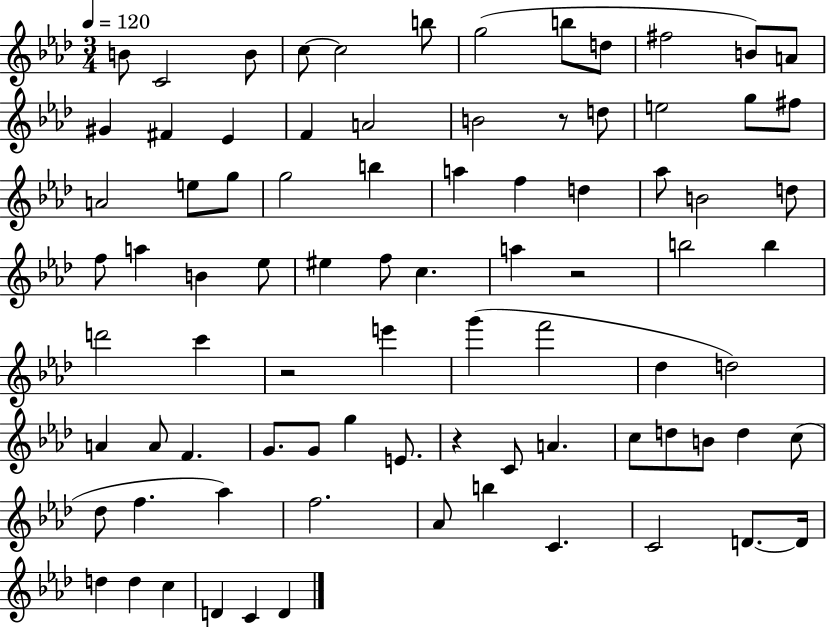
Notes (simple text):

B4/e C4/h B4/e C5/e C5/h B5/e G5/h B5/e D5/e F#5/h B4/e A4/e G#4/q F#4/q Eb4/q F4/q A4/h B4/h R/e D5/e E5/h G5/e F#5/e A4/h E5/e G5/e G5/h B5/q A5/q F5/q D5/q Ab5/e B4/h D5/e F5/e A5/q B4/q Eb5/e E#5/q F5/e C5/q. A5/q R/h B5/h B5/q D6/h C6/q R/h E6/q G6/q F6/h Db5/q D5/h A4/q A4/e F4/q. G4/e. G4/e G5/q E4/e. R/q C4/e A4/q. C5/e D5/e B4/e D5/q C5/e Db5/e F5/q. Ab5/q F5/h. Ab4/e B5/q C4/q. C4/h D4/e. D4/s D5/q D5/q C5/q D4/q C4/q D4/q